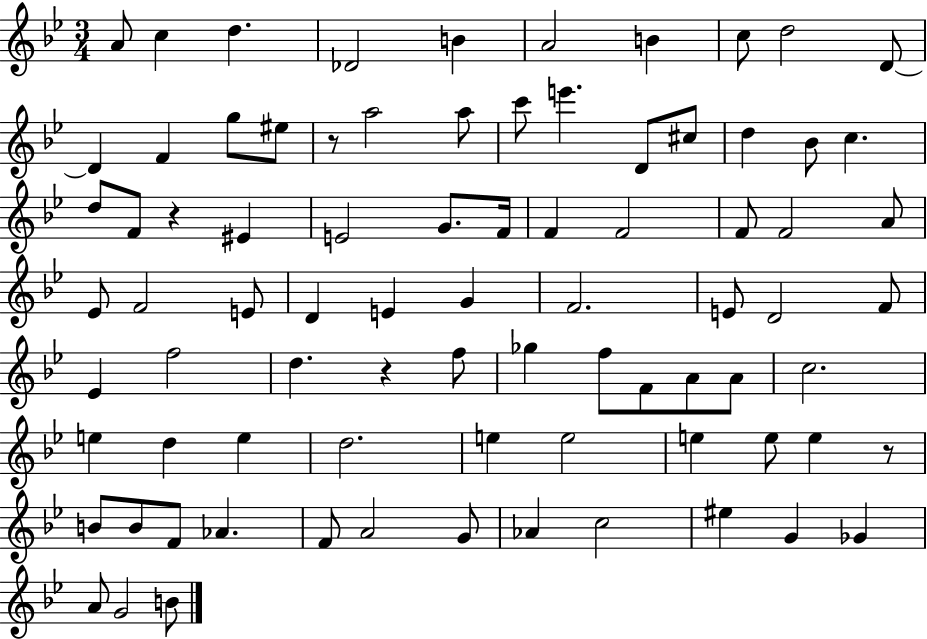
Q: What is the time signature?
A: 3/4